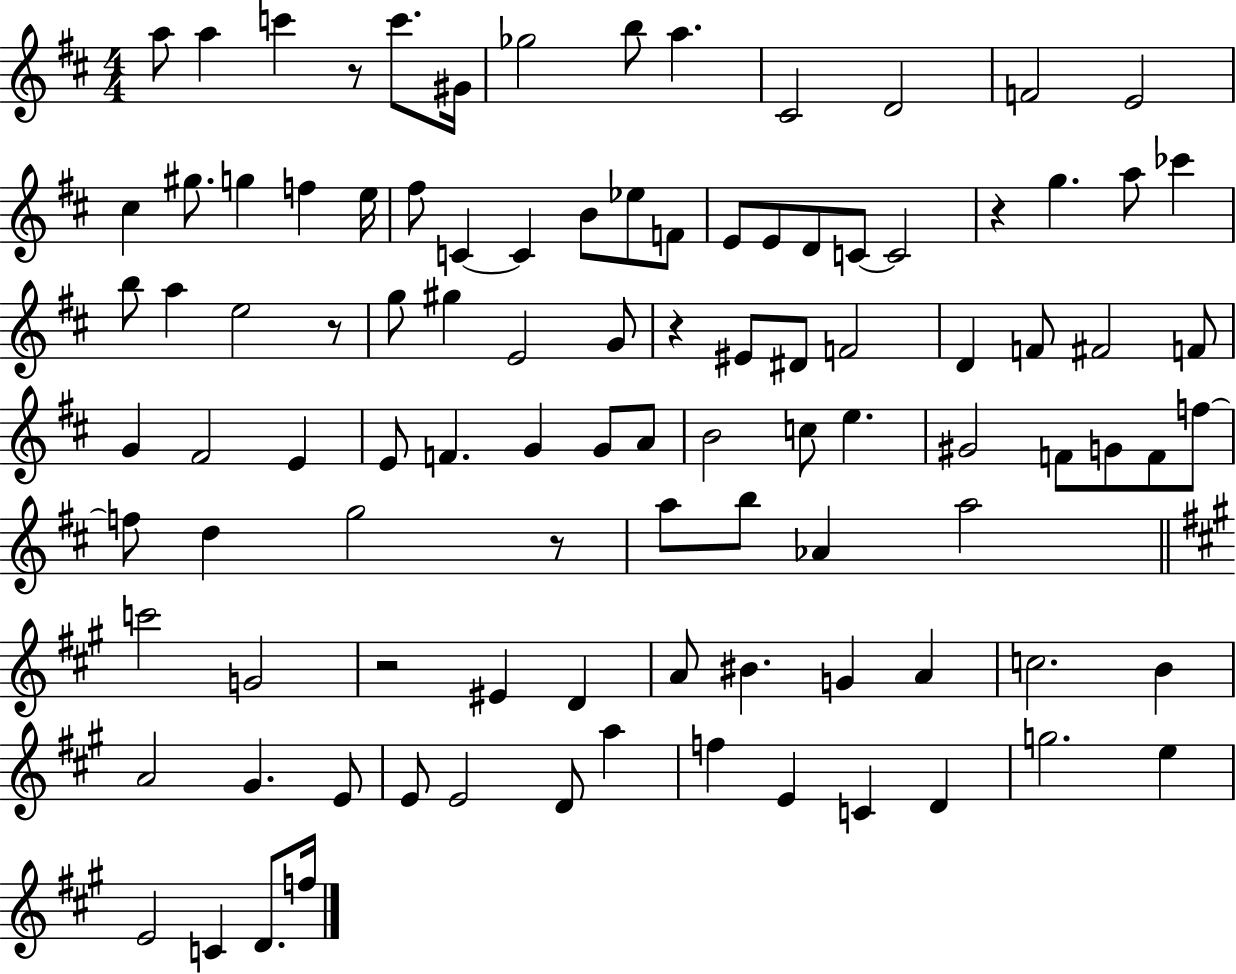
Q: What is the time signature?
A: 4/4